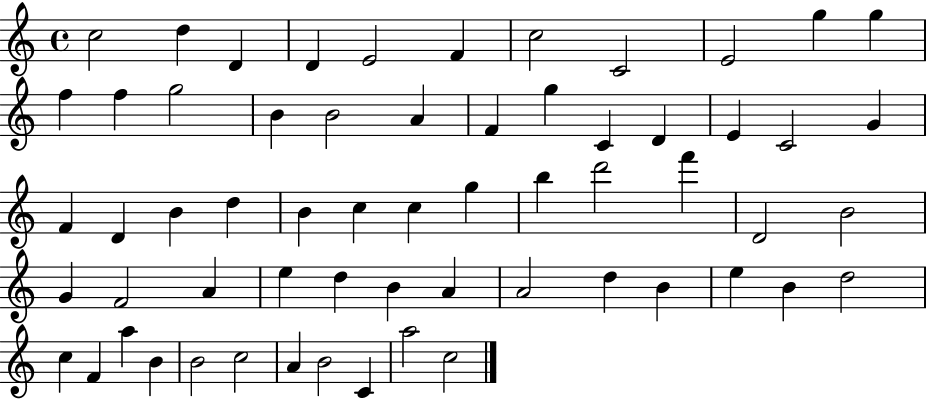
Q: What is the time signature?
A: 4/4